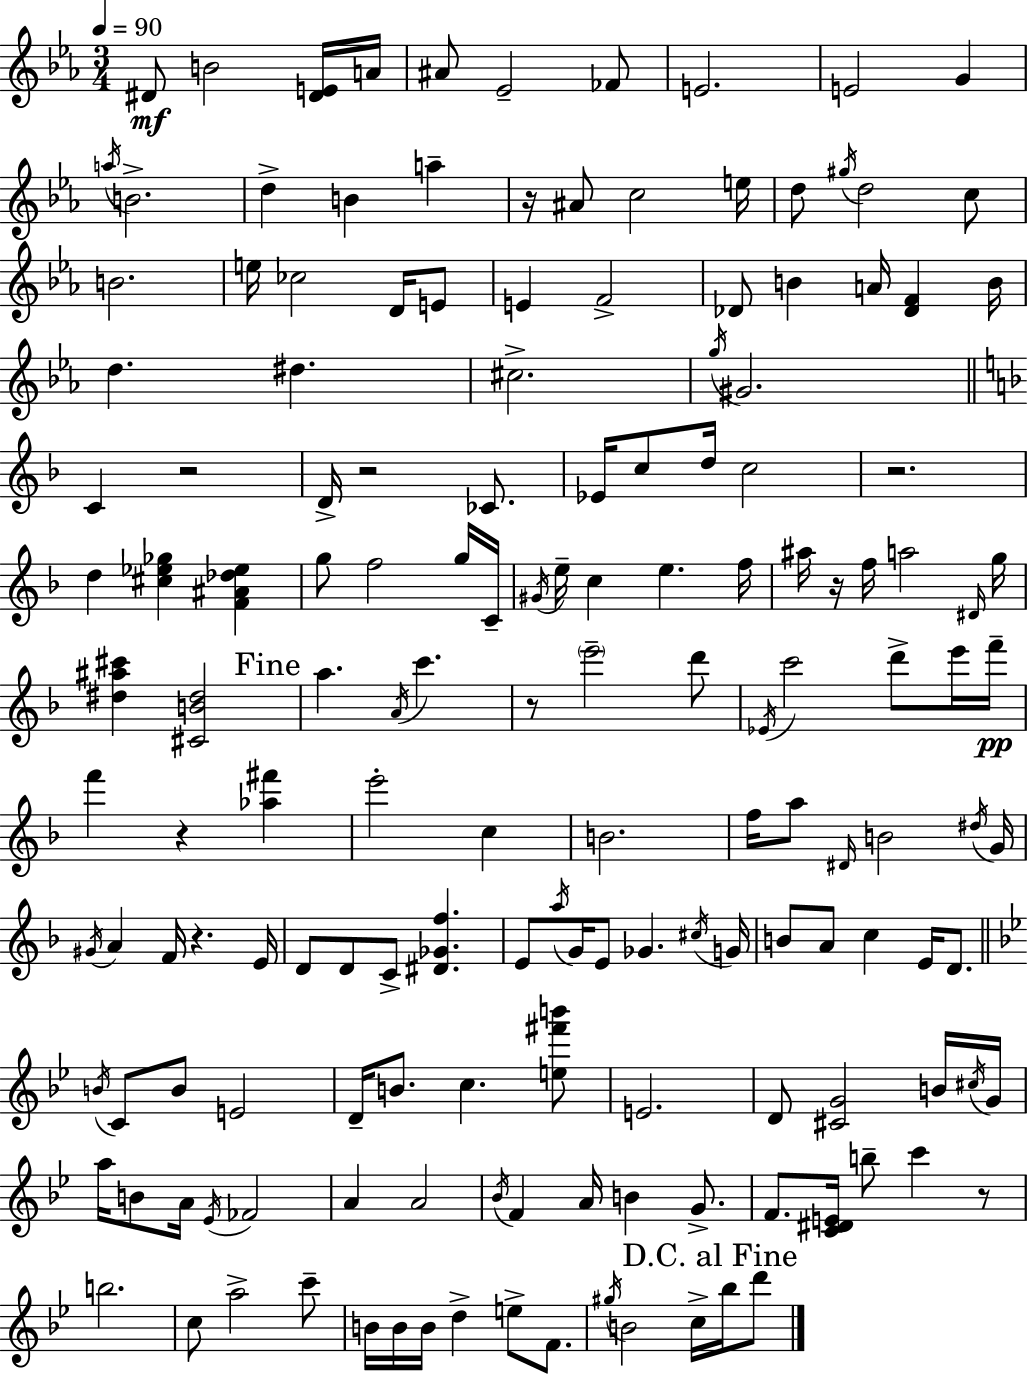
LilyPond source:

{
  \clef treble
  \numericTimeSignature
  \time 3/4
  \key c \minor
  \tempo 4 = 90
  dis'8\mf b'2 <dis' e'>16 a'16 | ais'8 ees'2-- fes'8 | e'2. | e'2 g'4 | \break \acciaccatura { a''16 } b'2.-> | d''4-> b'4 a''4-- | r16 ais'8 c''2 e''16 | d''8 \acciaccatura { gis''16 } d''2 c''8 | \break b'2. | e''16 ces''2 d'16 e'8 | e'4 f'2-> | des'8 b'4 a'16 <des' f'>4 b'16 | \break d''4. dis''4. | cis''2.-> | \acciaccatura { g''16 } gis'2. | \bar "||" \break \key d \minor c'4 r2 | d'16-> r2 ces'8. | ees'16 c''8 d''16 c''2 | r2. | \break d''4 <cis'' ees'' ges''>4 <f' ais' des'' ees''>4 | g''8 f''2 g''16 c'16-- | \acciaccatura { gis'16 } e''16-- c''4 e''4. f''16 | ais''16 r16 f''16 a''2 \grace { dis'16 } g''16 | \break <dis'' ais'' cis'''>4 <cis' b' dis''>2 | \once \override Score.RehearsalMark.break-visibility = #begin-of-line-invisible \once \override Score.RehearsalMark.self-alignment-X = #RIGHT \mark "Fine" a''4. \acciaccatura { a'16 } c'''4. | r8 \parenthesize e'''2-- d'''8 | \acciaccatura { ees'16 } c'''2 d'''8-> e'''16 f'''16--\pp | \break f'''4 r4 <aes'' fis'''>4 | e'''2-. c''4 | b'2. | f''16 a''8 \grace { dis'16 } b'2 \acciaccatura { dis''16 } g'16 | \break \acciaccatura { gis'16 } a'4 f'16 r4. e'16 | d'8 d'8 c'8-> <dis' ges' f''>4. | e'8 \acciaccatura { a''16 } g'16 e'8 ges'4. \acciaccatura { cis''16 } g'16 | b'8 a'8 c''4 e'16 d'8. | \break \bar "||" \break \key bes \major \acciaccatura { b'16 } c'8 b'8 e'2 | d'16-- b'8. c''4. <e'' fis''' b'''>8 | e'2. | d'8 <cis' g'>2 b'16 \acciaccatura { cis''16 } g'16 | \break a''16 b'8 a'16 \acciaccatura { ees'16 } fes'2 | a'4 a'2 | \acciaccatura { bes'16 } f'4 a'16 b'4 g'8.-> | f'8. <c' dis' e'>16 b''8-- c'''4 r8 | \break b''2. | c''8 a''2-> c'''8-- | b'16 b'16 b'16 d''4-> e''8-> f'8. | \acciaccatura { gis''16 } b'2 c''16-> bes''16 d'''8 | \break \once \override Score.RehearsalMark.break-visibility = #begin-of-line-invisible \once \override Score.RehearsalMark.self-alignment-X = #RIGHT \mark "D.C. al Fine" \bar "|."
}